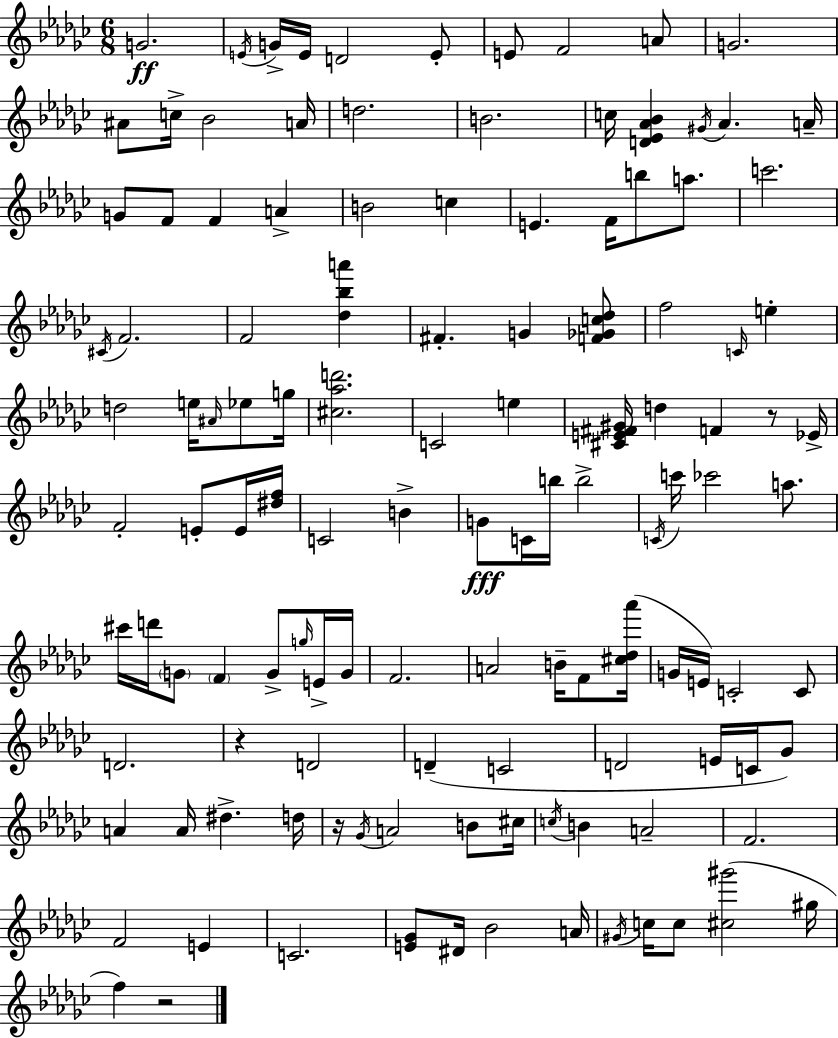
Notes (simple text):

G4/h. {E4/s} G4/s E4/s D4/h E4/e E4/e F4/h A4/e G4/h. A#4/e C5/s Bb4/h A4/s D5/h. B4/h. C5/s [D4,Eb4,Ab4,Bb4]/q {G#4/s} Ab4/q. A4/s G4/e F4/e F4/q A4/q B4/h C5/q E4/q. F4/s B5/e A5/e. C6/h. {C#4/s} F4/h. F4/h [Db5,Bb5,A6]/q F#4/q. G4/q [F4,Gb4,C5,Db5]/e F5/h {C4/s} E5/q D5/h E5/s {A#4/s} Eb5/e G5/s [C#5,Ab5,D6]/h. C4/h E5/q [C#4,E4,F#4,G#4]/s D5/q F4/q R/e Eb4/s F4/h E4/e E4/s [D#5,F5]/s C4/h B4/q G4/e C4/s B5/s B5/h {C4/s} C6/s Cb6/h A5/e. C#6/s D6/s G4/e F4/q G4/e {G5/s} E4/s G4/s F4/h. A4/h B4/s F4/e [C#5,Db5,Ab6]/s G4/s E4/s C4/h C4/e D4/h. R/q D4/h D4/q C4/h D4/h E4/s C4/s Gb4/e A4/q A4/s D#5/q. D5/s R/s {Gb4/s} A4/h B4/e C#5/s {C5/s} B4/q A4/h F4/h. F4/h E4/q C4/h. [E4,Gb4]/e D#4/s Bb4/h A4/s {G#4/s} C5/s C5/e [C#5,G#6]/h G#5/s F5/q R/h